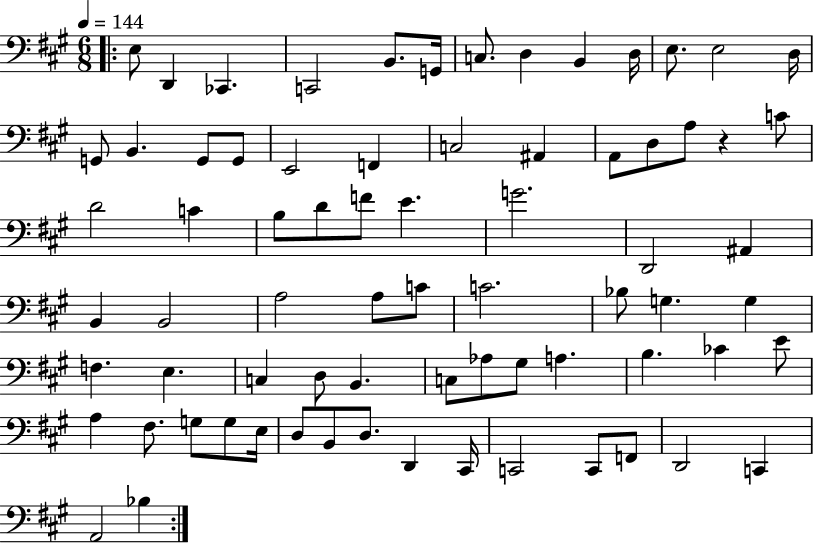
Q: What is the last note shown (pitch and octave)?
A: Bb3